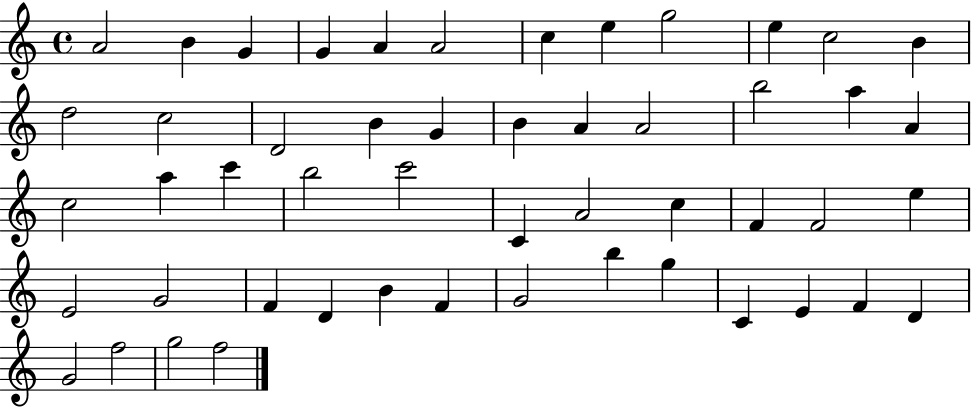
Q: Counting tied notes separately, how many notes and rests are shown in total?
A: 51